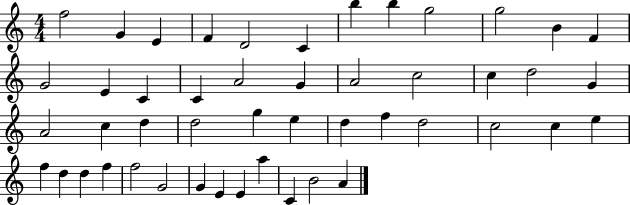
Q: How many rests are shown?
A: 0